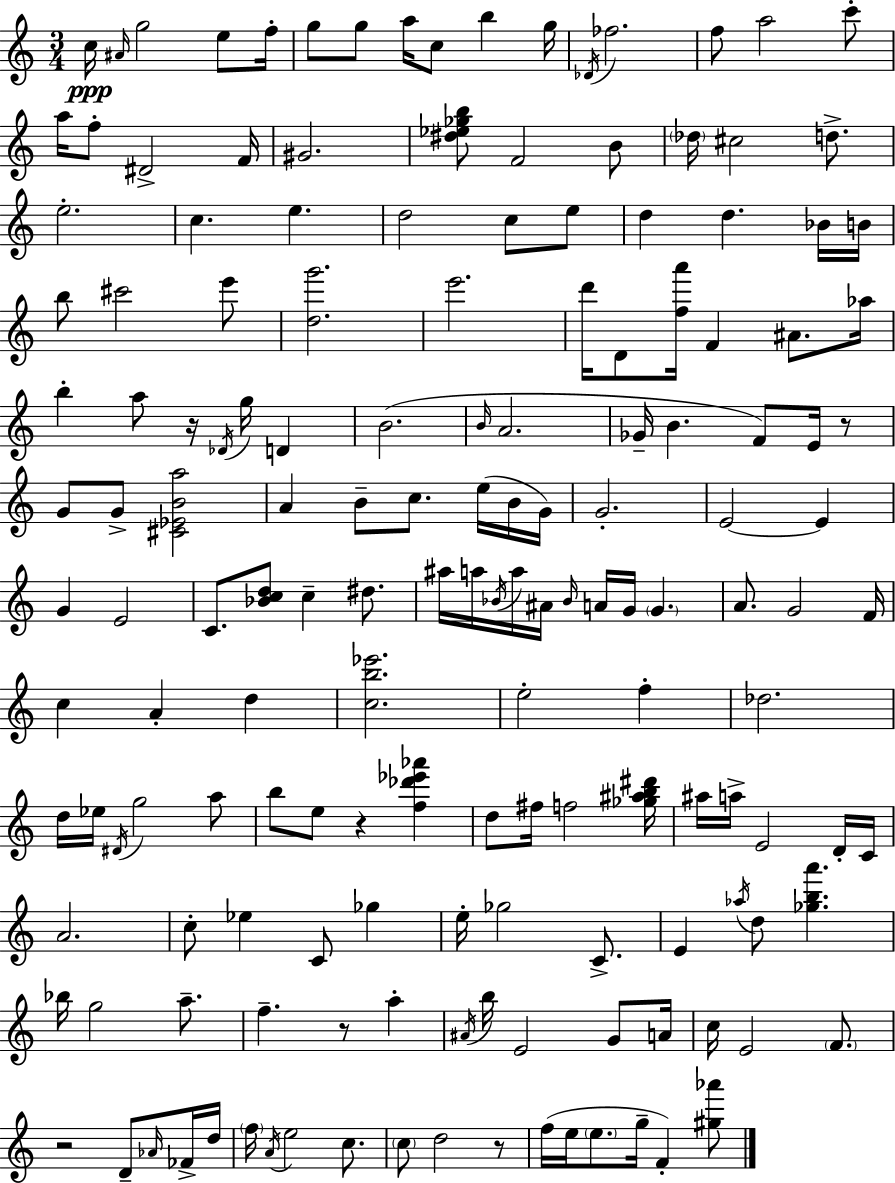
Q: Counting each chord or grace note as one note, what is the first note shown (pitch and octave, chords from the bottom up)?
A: C5